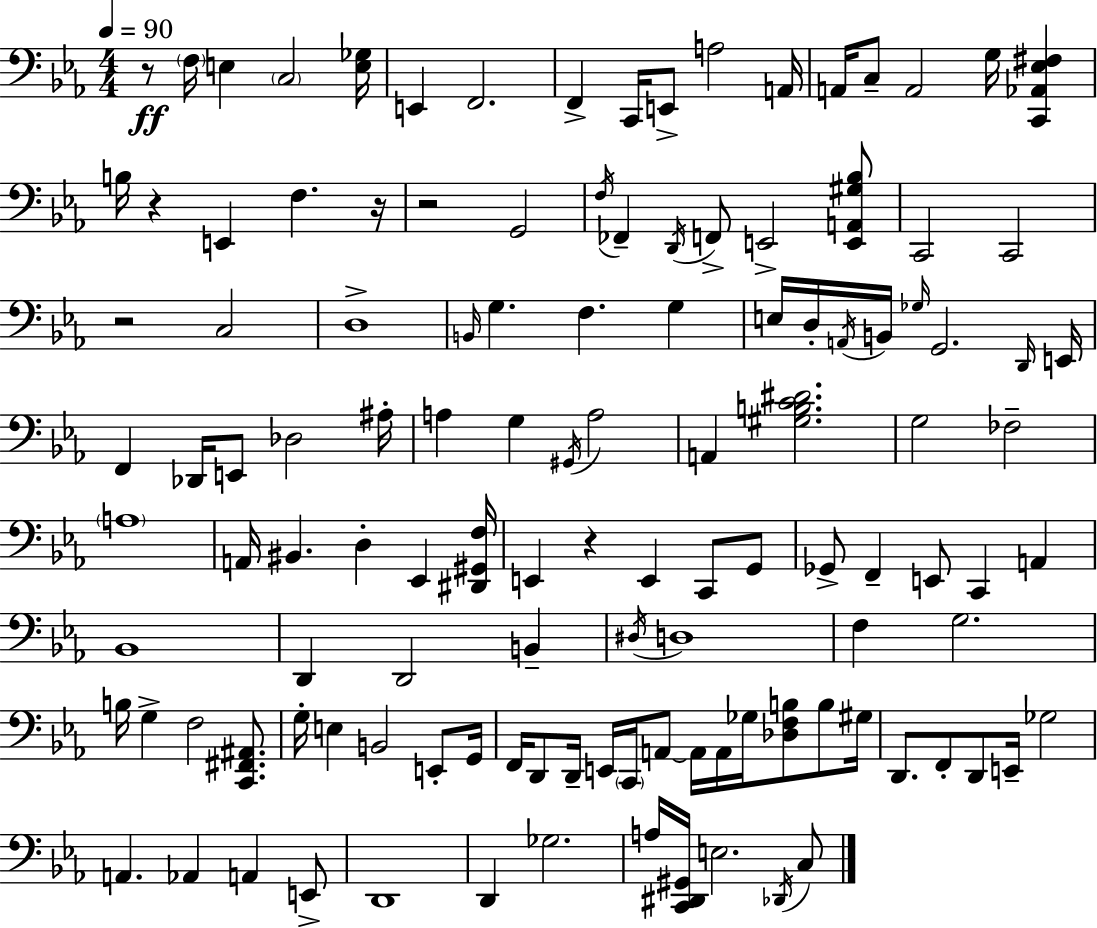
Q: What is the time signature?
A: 4/4